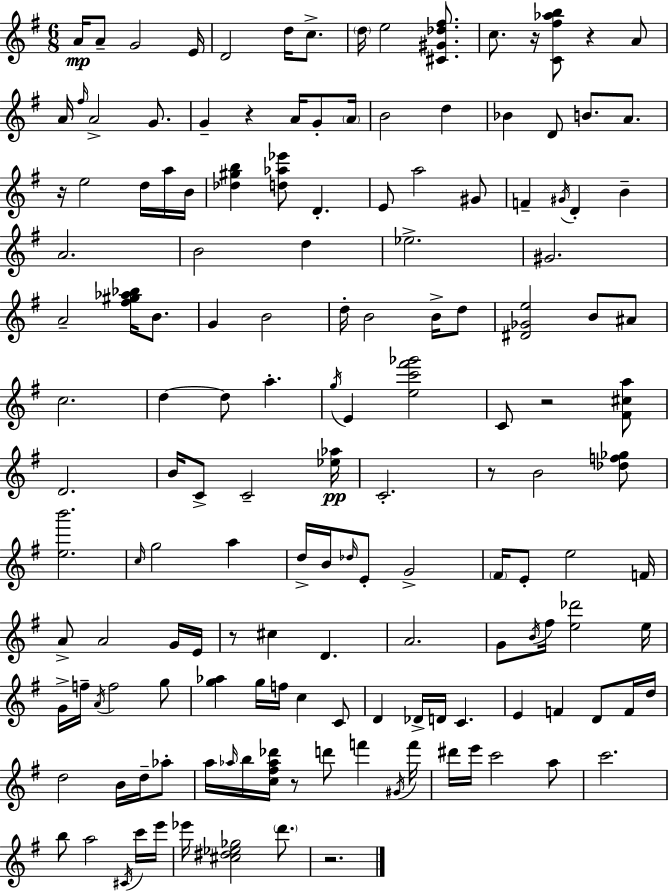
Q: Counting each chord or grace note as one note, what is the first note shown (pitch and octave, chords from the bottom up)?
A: A4